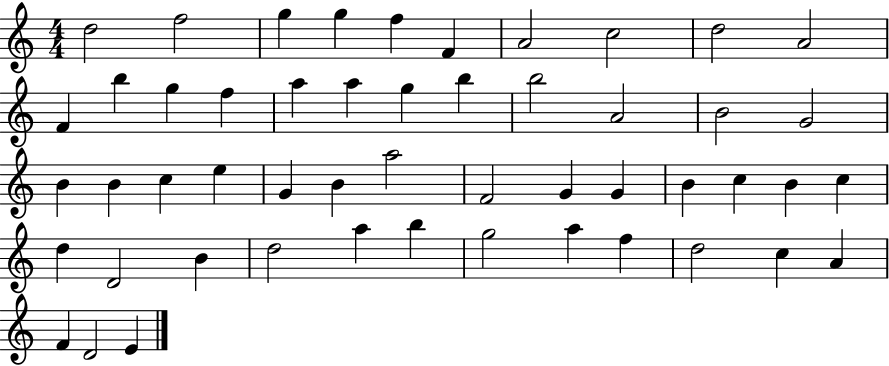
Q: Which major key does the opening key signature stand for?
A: C major